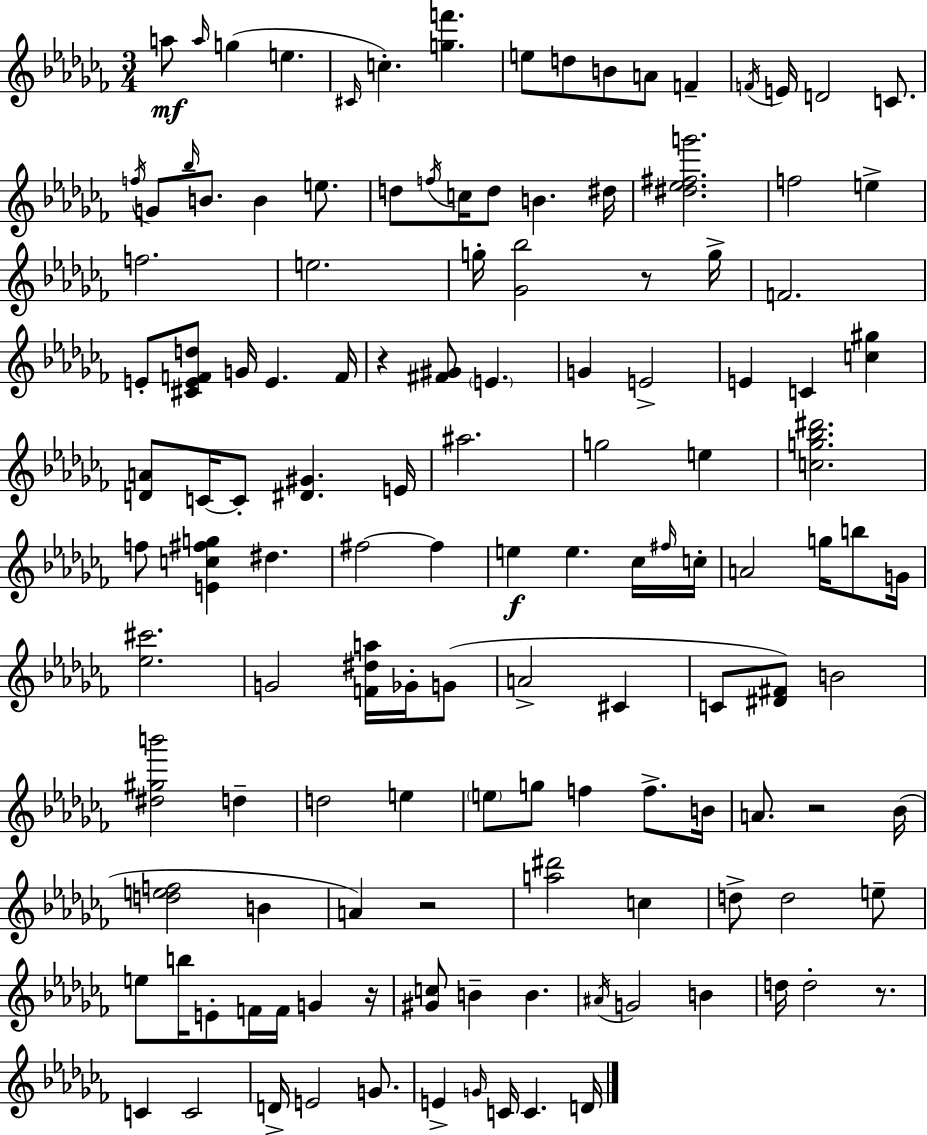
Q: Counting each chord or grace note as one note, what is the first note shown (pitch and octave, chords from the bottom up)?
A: A5